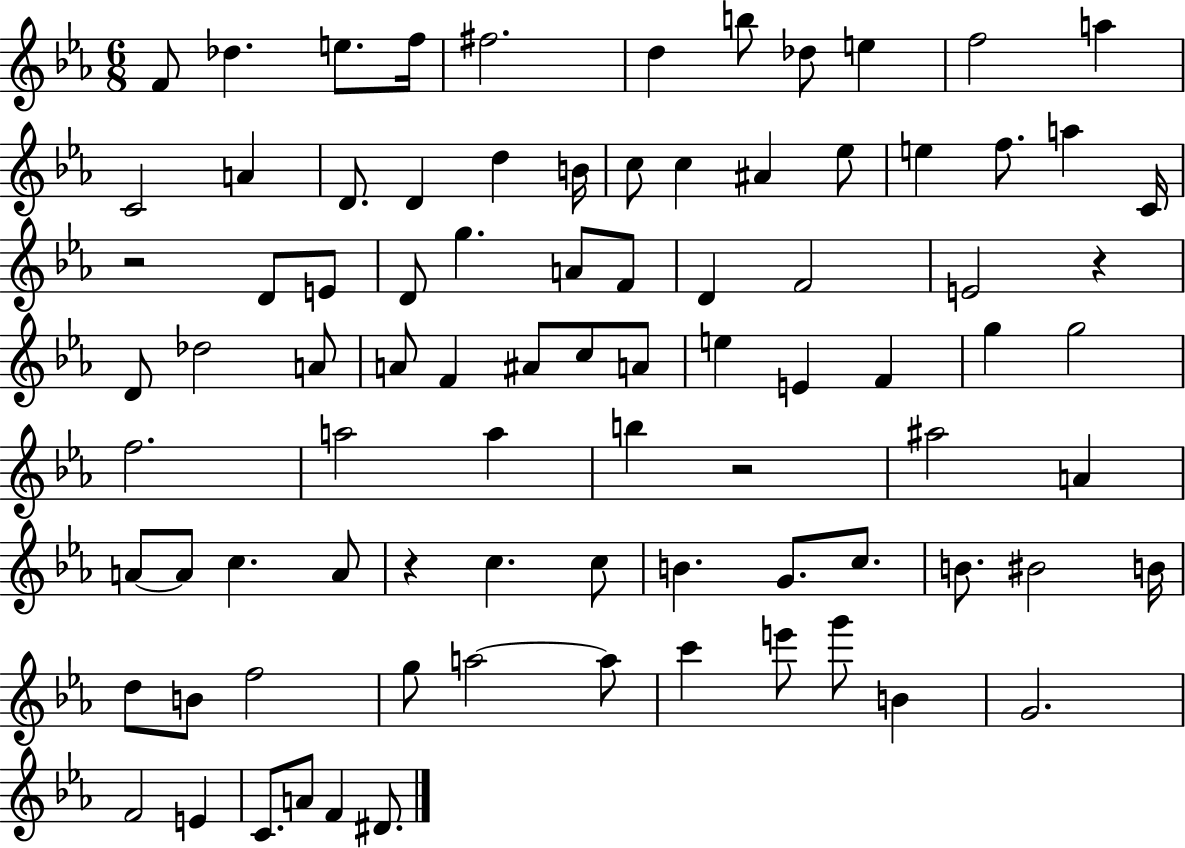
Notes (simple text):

F4/e Db5/q. E5/e. F5/s F#5/h. D5/q B5/e Db5/e E5/q F5/h A5/q C4/h A4/q D4/e. D4/q D5/q B4/s C5/e C5/q A#4/q Eb5/e E5/q F5/e. A5/q C4/s R/h D4/e E4/e D4/e G5/q. A4/e F4/e D4/q F4/h E4/h R/q D4/e Db5/h A4/e A4/e F4/q A#4/e C5/e A4/e E5/q E4/q F4/q G5/q G5/h F5/h. A5/h A5/q B5/q R/h A#5/h A4/q A4/e A4/e C5/q. A4/e R/q C5/q. C5/e B4/q. G4/e. C5/e. B4/e. B#4/h B4/s D5/e B4/e F5/h G5/e A5/h A5/e C6/q E6/e G6/e B4/q G4/h. F4/h E4/q C4/e. A4/e F4/q D#4/e.